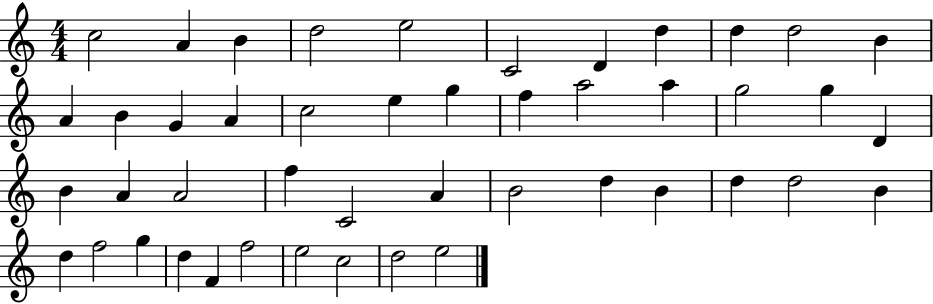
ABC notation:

X:1
T:
M:4/4
L:1/8
K:C
c4 A2 B2 | d4 e4 | C4 D2 d2 | d2 d4 B2 |
A2 B2 G2 A2 | c4 e2 g2 | f2 a4 a2 | g4 g2 D2 |
B2 A2 A4 | f2 C4 A2 | B4 d2 B2 | d2 d4 B2 |
d2 f4 g2 | d2 F2 f4 | e4 c4 | d4 e4 |]